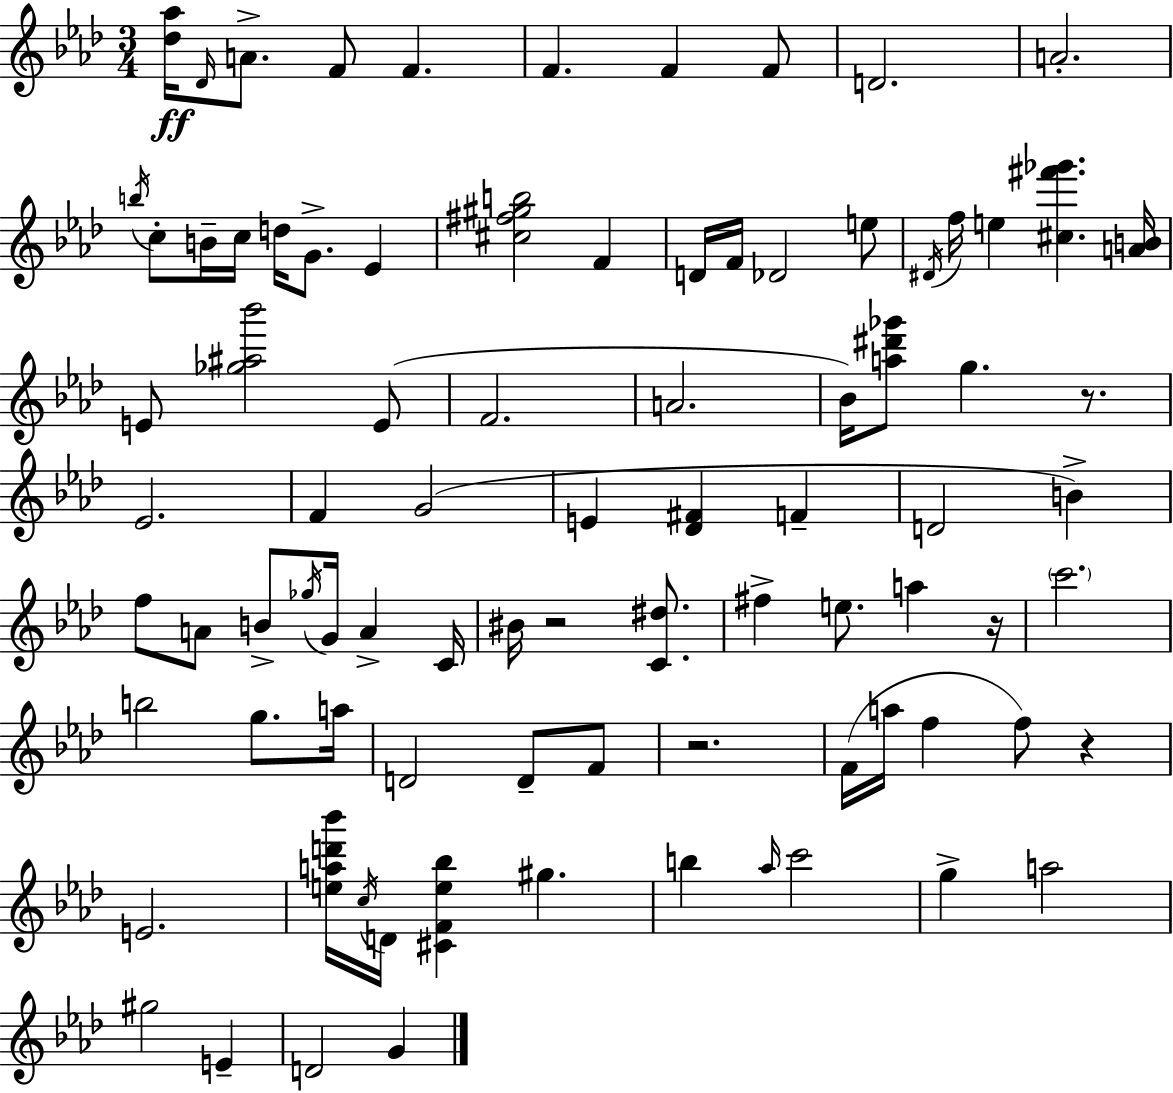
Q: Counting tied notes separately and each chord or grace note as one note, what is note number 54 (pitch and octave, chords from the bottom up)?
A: F#5